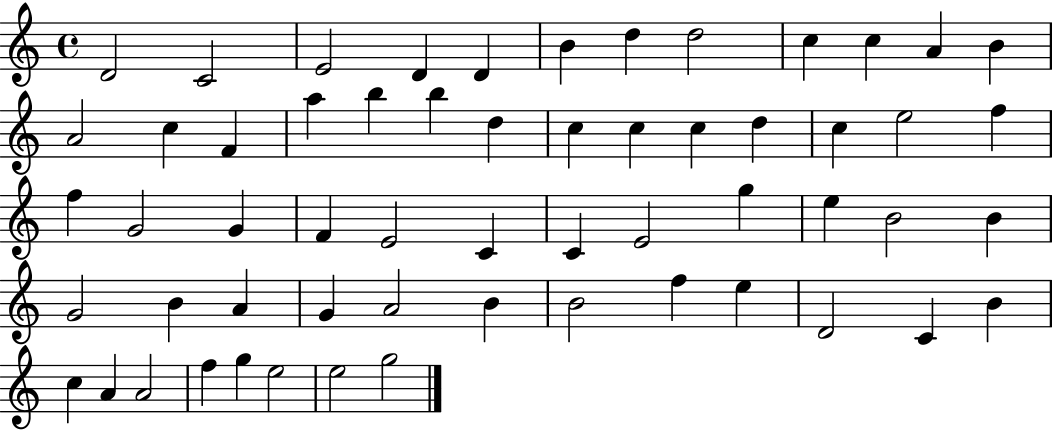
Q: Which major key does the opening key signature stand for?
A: C major